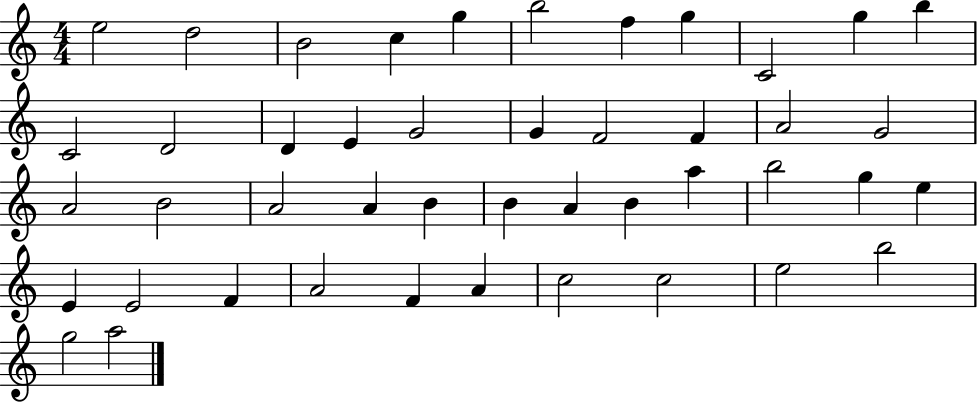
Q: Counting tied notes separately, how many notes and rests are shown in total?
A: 45